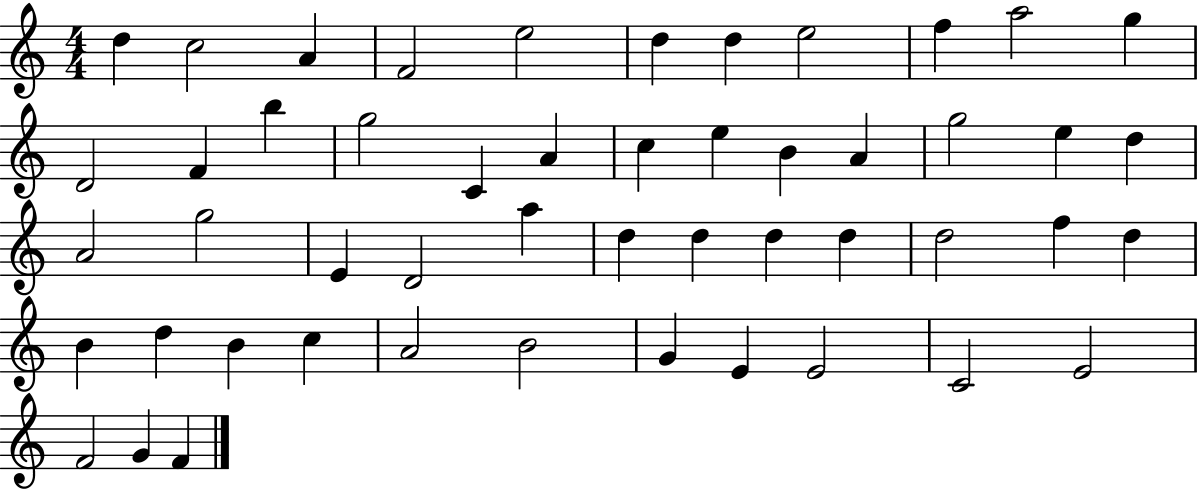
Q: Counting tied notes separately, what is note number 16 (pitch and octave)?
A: C4